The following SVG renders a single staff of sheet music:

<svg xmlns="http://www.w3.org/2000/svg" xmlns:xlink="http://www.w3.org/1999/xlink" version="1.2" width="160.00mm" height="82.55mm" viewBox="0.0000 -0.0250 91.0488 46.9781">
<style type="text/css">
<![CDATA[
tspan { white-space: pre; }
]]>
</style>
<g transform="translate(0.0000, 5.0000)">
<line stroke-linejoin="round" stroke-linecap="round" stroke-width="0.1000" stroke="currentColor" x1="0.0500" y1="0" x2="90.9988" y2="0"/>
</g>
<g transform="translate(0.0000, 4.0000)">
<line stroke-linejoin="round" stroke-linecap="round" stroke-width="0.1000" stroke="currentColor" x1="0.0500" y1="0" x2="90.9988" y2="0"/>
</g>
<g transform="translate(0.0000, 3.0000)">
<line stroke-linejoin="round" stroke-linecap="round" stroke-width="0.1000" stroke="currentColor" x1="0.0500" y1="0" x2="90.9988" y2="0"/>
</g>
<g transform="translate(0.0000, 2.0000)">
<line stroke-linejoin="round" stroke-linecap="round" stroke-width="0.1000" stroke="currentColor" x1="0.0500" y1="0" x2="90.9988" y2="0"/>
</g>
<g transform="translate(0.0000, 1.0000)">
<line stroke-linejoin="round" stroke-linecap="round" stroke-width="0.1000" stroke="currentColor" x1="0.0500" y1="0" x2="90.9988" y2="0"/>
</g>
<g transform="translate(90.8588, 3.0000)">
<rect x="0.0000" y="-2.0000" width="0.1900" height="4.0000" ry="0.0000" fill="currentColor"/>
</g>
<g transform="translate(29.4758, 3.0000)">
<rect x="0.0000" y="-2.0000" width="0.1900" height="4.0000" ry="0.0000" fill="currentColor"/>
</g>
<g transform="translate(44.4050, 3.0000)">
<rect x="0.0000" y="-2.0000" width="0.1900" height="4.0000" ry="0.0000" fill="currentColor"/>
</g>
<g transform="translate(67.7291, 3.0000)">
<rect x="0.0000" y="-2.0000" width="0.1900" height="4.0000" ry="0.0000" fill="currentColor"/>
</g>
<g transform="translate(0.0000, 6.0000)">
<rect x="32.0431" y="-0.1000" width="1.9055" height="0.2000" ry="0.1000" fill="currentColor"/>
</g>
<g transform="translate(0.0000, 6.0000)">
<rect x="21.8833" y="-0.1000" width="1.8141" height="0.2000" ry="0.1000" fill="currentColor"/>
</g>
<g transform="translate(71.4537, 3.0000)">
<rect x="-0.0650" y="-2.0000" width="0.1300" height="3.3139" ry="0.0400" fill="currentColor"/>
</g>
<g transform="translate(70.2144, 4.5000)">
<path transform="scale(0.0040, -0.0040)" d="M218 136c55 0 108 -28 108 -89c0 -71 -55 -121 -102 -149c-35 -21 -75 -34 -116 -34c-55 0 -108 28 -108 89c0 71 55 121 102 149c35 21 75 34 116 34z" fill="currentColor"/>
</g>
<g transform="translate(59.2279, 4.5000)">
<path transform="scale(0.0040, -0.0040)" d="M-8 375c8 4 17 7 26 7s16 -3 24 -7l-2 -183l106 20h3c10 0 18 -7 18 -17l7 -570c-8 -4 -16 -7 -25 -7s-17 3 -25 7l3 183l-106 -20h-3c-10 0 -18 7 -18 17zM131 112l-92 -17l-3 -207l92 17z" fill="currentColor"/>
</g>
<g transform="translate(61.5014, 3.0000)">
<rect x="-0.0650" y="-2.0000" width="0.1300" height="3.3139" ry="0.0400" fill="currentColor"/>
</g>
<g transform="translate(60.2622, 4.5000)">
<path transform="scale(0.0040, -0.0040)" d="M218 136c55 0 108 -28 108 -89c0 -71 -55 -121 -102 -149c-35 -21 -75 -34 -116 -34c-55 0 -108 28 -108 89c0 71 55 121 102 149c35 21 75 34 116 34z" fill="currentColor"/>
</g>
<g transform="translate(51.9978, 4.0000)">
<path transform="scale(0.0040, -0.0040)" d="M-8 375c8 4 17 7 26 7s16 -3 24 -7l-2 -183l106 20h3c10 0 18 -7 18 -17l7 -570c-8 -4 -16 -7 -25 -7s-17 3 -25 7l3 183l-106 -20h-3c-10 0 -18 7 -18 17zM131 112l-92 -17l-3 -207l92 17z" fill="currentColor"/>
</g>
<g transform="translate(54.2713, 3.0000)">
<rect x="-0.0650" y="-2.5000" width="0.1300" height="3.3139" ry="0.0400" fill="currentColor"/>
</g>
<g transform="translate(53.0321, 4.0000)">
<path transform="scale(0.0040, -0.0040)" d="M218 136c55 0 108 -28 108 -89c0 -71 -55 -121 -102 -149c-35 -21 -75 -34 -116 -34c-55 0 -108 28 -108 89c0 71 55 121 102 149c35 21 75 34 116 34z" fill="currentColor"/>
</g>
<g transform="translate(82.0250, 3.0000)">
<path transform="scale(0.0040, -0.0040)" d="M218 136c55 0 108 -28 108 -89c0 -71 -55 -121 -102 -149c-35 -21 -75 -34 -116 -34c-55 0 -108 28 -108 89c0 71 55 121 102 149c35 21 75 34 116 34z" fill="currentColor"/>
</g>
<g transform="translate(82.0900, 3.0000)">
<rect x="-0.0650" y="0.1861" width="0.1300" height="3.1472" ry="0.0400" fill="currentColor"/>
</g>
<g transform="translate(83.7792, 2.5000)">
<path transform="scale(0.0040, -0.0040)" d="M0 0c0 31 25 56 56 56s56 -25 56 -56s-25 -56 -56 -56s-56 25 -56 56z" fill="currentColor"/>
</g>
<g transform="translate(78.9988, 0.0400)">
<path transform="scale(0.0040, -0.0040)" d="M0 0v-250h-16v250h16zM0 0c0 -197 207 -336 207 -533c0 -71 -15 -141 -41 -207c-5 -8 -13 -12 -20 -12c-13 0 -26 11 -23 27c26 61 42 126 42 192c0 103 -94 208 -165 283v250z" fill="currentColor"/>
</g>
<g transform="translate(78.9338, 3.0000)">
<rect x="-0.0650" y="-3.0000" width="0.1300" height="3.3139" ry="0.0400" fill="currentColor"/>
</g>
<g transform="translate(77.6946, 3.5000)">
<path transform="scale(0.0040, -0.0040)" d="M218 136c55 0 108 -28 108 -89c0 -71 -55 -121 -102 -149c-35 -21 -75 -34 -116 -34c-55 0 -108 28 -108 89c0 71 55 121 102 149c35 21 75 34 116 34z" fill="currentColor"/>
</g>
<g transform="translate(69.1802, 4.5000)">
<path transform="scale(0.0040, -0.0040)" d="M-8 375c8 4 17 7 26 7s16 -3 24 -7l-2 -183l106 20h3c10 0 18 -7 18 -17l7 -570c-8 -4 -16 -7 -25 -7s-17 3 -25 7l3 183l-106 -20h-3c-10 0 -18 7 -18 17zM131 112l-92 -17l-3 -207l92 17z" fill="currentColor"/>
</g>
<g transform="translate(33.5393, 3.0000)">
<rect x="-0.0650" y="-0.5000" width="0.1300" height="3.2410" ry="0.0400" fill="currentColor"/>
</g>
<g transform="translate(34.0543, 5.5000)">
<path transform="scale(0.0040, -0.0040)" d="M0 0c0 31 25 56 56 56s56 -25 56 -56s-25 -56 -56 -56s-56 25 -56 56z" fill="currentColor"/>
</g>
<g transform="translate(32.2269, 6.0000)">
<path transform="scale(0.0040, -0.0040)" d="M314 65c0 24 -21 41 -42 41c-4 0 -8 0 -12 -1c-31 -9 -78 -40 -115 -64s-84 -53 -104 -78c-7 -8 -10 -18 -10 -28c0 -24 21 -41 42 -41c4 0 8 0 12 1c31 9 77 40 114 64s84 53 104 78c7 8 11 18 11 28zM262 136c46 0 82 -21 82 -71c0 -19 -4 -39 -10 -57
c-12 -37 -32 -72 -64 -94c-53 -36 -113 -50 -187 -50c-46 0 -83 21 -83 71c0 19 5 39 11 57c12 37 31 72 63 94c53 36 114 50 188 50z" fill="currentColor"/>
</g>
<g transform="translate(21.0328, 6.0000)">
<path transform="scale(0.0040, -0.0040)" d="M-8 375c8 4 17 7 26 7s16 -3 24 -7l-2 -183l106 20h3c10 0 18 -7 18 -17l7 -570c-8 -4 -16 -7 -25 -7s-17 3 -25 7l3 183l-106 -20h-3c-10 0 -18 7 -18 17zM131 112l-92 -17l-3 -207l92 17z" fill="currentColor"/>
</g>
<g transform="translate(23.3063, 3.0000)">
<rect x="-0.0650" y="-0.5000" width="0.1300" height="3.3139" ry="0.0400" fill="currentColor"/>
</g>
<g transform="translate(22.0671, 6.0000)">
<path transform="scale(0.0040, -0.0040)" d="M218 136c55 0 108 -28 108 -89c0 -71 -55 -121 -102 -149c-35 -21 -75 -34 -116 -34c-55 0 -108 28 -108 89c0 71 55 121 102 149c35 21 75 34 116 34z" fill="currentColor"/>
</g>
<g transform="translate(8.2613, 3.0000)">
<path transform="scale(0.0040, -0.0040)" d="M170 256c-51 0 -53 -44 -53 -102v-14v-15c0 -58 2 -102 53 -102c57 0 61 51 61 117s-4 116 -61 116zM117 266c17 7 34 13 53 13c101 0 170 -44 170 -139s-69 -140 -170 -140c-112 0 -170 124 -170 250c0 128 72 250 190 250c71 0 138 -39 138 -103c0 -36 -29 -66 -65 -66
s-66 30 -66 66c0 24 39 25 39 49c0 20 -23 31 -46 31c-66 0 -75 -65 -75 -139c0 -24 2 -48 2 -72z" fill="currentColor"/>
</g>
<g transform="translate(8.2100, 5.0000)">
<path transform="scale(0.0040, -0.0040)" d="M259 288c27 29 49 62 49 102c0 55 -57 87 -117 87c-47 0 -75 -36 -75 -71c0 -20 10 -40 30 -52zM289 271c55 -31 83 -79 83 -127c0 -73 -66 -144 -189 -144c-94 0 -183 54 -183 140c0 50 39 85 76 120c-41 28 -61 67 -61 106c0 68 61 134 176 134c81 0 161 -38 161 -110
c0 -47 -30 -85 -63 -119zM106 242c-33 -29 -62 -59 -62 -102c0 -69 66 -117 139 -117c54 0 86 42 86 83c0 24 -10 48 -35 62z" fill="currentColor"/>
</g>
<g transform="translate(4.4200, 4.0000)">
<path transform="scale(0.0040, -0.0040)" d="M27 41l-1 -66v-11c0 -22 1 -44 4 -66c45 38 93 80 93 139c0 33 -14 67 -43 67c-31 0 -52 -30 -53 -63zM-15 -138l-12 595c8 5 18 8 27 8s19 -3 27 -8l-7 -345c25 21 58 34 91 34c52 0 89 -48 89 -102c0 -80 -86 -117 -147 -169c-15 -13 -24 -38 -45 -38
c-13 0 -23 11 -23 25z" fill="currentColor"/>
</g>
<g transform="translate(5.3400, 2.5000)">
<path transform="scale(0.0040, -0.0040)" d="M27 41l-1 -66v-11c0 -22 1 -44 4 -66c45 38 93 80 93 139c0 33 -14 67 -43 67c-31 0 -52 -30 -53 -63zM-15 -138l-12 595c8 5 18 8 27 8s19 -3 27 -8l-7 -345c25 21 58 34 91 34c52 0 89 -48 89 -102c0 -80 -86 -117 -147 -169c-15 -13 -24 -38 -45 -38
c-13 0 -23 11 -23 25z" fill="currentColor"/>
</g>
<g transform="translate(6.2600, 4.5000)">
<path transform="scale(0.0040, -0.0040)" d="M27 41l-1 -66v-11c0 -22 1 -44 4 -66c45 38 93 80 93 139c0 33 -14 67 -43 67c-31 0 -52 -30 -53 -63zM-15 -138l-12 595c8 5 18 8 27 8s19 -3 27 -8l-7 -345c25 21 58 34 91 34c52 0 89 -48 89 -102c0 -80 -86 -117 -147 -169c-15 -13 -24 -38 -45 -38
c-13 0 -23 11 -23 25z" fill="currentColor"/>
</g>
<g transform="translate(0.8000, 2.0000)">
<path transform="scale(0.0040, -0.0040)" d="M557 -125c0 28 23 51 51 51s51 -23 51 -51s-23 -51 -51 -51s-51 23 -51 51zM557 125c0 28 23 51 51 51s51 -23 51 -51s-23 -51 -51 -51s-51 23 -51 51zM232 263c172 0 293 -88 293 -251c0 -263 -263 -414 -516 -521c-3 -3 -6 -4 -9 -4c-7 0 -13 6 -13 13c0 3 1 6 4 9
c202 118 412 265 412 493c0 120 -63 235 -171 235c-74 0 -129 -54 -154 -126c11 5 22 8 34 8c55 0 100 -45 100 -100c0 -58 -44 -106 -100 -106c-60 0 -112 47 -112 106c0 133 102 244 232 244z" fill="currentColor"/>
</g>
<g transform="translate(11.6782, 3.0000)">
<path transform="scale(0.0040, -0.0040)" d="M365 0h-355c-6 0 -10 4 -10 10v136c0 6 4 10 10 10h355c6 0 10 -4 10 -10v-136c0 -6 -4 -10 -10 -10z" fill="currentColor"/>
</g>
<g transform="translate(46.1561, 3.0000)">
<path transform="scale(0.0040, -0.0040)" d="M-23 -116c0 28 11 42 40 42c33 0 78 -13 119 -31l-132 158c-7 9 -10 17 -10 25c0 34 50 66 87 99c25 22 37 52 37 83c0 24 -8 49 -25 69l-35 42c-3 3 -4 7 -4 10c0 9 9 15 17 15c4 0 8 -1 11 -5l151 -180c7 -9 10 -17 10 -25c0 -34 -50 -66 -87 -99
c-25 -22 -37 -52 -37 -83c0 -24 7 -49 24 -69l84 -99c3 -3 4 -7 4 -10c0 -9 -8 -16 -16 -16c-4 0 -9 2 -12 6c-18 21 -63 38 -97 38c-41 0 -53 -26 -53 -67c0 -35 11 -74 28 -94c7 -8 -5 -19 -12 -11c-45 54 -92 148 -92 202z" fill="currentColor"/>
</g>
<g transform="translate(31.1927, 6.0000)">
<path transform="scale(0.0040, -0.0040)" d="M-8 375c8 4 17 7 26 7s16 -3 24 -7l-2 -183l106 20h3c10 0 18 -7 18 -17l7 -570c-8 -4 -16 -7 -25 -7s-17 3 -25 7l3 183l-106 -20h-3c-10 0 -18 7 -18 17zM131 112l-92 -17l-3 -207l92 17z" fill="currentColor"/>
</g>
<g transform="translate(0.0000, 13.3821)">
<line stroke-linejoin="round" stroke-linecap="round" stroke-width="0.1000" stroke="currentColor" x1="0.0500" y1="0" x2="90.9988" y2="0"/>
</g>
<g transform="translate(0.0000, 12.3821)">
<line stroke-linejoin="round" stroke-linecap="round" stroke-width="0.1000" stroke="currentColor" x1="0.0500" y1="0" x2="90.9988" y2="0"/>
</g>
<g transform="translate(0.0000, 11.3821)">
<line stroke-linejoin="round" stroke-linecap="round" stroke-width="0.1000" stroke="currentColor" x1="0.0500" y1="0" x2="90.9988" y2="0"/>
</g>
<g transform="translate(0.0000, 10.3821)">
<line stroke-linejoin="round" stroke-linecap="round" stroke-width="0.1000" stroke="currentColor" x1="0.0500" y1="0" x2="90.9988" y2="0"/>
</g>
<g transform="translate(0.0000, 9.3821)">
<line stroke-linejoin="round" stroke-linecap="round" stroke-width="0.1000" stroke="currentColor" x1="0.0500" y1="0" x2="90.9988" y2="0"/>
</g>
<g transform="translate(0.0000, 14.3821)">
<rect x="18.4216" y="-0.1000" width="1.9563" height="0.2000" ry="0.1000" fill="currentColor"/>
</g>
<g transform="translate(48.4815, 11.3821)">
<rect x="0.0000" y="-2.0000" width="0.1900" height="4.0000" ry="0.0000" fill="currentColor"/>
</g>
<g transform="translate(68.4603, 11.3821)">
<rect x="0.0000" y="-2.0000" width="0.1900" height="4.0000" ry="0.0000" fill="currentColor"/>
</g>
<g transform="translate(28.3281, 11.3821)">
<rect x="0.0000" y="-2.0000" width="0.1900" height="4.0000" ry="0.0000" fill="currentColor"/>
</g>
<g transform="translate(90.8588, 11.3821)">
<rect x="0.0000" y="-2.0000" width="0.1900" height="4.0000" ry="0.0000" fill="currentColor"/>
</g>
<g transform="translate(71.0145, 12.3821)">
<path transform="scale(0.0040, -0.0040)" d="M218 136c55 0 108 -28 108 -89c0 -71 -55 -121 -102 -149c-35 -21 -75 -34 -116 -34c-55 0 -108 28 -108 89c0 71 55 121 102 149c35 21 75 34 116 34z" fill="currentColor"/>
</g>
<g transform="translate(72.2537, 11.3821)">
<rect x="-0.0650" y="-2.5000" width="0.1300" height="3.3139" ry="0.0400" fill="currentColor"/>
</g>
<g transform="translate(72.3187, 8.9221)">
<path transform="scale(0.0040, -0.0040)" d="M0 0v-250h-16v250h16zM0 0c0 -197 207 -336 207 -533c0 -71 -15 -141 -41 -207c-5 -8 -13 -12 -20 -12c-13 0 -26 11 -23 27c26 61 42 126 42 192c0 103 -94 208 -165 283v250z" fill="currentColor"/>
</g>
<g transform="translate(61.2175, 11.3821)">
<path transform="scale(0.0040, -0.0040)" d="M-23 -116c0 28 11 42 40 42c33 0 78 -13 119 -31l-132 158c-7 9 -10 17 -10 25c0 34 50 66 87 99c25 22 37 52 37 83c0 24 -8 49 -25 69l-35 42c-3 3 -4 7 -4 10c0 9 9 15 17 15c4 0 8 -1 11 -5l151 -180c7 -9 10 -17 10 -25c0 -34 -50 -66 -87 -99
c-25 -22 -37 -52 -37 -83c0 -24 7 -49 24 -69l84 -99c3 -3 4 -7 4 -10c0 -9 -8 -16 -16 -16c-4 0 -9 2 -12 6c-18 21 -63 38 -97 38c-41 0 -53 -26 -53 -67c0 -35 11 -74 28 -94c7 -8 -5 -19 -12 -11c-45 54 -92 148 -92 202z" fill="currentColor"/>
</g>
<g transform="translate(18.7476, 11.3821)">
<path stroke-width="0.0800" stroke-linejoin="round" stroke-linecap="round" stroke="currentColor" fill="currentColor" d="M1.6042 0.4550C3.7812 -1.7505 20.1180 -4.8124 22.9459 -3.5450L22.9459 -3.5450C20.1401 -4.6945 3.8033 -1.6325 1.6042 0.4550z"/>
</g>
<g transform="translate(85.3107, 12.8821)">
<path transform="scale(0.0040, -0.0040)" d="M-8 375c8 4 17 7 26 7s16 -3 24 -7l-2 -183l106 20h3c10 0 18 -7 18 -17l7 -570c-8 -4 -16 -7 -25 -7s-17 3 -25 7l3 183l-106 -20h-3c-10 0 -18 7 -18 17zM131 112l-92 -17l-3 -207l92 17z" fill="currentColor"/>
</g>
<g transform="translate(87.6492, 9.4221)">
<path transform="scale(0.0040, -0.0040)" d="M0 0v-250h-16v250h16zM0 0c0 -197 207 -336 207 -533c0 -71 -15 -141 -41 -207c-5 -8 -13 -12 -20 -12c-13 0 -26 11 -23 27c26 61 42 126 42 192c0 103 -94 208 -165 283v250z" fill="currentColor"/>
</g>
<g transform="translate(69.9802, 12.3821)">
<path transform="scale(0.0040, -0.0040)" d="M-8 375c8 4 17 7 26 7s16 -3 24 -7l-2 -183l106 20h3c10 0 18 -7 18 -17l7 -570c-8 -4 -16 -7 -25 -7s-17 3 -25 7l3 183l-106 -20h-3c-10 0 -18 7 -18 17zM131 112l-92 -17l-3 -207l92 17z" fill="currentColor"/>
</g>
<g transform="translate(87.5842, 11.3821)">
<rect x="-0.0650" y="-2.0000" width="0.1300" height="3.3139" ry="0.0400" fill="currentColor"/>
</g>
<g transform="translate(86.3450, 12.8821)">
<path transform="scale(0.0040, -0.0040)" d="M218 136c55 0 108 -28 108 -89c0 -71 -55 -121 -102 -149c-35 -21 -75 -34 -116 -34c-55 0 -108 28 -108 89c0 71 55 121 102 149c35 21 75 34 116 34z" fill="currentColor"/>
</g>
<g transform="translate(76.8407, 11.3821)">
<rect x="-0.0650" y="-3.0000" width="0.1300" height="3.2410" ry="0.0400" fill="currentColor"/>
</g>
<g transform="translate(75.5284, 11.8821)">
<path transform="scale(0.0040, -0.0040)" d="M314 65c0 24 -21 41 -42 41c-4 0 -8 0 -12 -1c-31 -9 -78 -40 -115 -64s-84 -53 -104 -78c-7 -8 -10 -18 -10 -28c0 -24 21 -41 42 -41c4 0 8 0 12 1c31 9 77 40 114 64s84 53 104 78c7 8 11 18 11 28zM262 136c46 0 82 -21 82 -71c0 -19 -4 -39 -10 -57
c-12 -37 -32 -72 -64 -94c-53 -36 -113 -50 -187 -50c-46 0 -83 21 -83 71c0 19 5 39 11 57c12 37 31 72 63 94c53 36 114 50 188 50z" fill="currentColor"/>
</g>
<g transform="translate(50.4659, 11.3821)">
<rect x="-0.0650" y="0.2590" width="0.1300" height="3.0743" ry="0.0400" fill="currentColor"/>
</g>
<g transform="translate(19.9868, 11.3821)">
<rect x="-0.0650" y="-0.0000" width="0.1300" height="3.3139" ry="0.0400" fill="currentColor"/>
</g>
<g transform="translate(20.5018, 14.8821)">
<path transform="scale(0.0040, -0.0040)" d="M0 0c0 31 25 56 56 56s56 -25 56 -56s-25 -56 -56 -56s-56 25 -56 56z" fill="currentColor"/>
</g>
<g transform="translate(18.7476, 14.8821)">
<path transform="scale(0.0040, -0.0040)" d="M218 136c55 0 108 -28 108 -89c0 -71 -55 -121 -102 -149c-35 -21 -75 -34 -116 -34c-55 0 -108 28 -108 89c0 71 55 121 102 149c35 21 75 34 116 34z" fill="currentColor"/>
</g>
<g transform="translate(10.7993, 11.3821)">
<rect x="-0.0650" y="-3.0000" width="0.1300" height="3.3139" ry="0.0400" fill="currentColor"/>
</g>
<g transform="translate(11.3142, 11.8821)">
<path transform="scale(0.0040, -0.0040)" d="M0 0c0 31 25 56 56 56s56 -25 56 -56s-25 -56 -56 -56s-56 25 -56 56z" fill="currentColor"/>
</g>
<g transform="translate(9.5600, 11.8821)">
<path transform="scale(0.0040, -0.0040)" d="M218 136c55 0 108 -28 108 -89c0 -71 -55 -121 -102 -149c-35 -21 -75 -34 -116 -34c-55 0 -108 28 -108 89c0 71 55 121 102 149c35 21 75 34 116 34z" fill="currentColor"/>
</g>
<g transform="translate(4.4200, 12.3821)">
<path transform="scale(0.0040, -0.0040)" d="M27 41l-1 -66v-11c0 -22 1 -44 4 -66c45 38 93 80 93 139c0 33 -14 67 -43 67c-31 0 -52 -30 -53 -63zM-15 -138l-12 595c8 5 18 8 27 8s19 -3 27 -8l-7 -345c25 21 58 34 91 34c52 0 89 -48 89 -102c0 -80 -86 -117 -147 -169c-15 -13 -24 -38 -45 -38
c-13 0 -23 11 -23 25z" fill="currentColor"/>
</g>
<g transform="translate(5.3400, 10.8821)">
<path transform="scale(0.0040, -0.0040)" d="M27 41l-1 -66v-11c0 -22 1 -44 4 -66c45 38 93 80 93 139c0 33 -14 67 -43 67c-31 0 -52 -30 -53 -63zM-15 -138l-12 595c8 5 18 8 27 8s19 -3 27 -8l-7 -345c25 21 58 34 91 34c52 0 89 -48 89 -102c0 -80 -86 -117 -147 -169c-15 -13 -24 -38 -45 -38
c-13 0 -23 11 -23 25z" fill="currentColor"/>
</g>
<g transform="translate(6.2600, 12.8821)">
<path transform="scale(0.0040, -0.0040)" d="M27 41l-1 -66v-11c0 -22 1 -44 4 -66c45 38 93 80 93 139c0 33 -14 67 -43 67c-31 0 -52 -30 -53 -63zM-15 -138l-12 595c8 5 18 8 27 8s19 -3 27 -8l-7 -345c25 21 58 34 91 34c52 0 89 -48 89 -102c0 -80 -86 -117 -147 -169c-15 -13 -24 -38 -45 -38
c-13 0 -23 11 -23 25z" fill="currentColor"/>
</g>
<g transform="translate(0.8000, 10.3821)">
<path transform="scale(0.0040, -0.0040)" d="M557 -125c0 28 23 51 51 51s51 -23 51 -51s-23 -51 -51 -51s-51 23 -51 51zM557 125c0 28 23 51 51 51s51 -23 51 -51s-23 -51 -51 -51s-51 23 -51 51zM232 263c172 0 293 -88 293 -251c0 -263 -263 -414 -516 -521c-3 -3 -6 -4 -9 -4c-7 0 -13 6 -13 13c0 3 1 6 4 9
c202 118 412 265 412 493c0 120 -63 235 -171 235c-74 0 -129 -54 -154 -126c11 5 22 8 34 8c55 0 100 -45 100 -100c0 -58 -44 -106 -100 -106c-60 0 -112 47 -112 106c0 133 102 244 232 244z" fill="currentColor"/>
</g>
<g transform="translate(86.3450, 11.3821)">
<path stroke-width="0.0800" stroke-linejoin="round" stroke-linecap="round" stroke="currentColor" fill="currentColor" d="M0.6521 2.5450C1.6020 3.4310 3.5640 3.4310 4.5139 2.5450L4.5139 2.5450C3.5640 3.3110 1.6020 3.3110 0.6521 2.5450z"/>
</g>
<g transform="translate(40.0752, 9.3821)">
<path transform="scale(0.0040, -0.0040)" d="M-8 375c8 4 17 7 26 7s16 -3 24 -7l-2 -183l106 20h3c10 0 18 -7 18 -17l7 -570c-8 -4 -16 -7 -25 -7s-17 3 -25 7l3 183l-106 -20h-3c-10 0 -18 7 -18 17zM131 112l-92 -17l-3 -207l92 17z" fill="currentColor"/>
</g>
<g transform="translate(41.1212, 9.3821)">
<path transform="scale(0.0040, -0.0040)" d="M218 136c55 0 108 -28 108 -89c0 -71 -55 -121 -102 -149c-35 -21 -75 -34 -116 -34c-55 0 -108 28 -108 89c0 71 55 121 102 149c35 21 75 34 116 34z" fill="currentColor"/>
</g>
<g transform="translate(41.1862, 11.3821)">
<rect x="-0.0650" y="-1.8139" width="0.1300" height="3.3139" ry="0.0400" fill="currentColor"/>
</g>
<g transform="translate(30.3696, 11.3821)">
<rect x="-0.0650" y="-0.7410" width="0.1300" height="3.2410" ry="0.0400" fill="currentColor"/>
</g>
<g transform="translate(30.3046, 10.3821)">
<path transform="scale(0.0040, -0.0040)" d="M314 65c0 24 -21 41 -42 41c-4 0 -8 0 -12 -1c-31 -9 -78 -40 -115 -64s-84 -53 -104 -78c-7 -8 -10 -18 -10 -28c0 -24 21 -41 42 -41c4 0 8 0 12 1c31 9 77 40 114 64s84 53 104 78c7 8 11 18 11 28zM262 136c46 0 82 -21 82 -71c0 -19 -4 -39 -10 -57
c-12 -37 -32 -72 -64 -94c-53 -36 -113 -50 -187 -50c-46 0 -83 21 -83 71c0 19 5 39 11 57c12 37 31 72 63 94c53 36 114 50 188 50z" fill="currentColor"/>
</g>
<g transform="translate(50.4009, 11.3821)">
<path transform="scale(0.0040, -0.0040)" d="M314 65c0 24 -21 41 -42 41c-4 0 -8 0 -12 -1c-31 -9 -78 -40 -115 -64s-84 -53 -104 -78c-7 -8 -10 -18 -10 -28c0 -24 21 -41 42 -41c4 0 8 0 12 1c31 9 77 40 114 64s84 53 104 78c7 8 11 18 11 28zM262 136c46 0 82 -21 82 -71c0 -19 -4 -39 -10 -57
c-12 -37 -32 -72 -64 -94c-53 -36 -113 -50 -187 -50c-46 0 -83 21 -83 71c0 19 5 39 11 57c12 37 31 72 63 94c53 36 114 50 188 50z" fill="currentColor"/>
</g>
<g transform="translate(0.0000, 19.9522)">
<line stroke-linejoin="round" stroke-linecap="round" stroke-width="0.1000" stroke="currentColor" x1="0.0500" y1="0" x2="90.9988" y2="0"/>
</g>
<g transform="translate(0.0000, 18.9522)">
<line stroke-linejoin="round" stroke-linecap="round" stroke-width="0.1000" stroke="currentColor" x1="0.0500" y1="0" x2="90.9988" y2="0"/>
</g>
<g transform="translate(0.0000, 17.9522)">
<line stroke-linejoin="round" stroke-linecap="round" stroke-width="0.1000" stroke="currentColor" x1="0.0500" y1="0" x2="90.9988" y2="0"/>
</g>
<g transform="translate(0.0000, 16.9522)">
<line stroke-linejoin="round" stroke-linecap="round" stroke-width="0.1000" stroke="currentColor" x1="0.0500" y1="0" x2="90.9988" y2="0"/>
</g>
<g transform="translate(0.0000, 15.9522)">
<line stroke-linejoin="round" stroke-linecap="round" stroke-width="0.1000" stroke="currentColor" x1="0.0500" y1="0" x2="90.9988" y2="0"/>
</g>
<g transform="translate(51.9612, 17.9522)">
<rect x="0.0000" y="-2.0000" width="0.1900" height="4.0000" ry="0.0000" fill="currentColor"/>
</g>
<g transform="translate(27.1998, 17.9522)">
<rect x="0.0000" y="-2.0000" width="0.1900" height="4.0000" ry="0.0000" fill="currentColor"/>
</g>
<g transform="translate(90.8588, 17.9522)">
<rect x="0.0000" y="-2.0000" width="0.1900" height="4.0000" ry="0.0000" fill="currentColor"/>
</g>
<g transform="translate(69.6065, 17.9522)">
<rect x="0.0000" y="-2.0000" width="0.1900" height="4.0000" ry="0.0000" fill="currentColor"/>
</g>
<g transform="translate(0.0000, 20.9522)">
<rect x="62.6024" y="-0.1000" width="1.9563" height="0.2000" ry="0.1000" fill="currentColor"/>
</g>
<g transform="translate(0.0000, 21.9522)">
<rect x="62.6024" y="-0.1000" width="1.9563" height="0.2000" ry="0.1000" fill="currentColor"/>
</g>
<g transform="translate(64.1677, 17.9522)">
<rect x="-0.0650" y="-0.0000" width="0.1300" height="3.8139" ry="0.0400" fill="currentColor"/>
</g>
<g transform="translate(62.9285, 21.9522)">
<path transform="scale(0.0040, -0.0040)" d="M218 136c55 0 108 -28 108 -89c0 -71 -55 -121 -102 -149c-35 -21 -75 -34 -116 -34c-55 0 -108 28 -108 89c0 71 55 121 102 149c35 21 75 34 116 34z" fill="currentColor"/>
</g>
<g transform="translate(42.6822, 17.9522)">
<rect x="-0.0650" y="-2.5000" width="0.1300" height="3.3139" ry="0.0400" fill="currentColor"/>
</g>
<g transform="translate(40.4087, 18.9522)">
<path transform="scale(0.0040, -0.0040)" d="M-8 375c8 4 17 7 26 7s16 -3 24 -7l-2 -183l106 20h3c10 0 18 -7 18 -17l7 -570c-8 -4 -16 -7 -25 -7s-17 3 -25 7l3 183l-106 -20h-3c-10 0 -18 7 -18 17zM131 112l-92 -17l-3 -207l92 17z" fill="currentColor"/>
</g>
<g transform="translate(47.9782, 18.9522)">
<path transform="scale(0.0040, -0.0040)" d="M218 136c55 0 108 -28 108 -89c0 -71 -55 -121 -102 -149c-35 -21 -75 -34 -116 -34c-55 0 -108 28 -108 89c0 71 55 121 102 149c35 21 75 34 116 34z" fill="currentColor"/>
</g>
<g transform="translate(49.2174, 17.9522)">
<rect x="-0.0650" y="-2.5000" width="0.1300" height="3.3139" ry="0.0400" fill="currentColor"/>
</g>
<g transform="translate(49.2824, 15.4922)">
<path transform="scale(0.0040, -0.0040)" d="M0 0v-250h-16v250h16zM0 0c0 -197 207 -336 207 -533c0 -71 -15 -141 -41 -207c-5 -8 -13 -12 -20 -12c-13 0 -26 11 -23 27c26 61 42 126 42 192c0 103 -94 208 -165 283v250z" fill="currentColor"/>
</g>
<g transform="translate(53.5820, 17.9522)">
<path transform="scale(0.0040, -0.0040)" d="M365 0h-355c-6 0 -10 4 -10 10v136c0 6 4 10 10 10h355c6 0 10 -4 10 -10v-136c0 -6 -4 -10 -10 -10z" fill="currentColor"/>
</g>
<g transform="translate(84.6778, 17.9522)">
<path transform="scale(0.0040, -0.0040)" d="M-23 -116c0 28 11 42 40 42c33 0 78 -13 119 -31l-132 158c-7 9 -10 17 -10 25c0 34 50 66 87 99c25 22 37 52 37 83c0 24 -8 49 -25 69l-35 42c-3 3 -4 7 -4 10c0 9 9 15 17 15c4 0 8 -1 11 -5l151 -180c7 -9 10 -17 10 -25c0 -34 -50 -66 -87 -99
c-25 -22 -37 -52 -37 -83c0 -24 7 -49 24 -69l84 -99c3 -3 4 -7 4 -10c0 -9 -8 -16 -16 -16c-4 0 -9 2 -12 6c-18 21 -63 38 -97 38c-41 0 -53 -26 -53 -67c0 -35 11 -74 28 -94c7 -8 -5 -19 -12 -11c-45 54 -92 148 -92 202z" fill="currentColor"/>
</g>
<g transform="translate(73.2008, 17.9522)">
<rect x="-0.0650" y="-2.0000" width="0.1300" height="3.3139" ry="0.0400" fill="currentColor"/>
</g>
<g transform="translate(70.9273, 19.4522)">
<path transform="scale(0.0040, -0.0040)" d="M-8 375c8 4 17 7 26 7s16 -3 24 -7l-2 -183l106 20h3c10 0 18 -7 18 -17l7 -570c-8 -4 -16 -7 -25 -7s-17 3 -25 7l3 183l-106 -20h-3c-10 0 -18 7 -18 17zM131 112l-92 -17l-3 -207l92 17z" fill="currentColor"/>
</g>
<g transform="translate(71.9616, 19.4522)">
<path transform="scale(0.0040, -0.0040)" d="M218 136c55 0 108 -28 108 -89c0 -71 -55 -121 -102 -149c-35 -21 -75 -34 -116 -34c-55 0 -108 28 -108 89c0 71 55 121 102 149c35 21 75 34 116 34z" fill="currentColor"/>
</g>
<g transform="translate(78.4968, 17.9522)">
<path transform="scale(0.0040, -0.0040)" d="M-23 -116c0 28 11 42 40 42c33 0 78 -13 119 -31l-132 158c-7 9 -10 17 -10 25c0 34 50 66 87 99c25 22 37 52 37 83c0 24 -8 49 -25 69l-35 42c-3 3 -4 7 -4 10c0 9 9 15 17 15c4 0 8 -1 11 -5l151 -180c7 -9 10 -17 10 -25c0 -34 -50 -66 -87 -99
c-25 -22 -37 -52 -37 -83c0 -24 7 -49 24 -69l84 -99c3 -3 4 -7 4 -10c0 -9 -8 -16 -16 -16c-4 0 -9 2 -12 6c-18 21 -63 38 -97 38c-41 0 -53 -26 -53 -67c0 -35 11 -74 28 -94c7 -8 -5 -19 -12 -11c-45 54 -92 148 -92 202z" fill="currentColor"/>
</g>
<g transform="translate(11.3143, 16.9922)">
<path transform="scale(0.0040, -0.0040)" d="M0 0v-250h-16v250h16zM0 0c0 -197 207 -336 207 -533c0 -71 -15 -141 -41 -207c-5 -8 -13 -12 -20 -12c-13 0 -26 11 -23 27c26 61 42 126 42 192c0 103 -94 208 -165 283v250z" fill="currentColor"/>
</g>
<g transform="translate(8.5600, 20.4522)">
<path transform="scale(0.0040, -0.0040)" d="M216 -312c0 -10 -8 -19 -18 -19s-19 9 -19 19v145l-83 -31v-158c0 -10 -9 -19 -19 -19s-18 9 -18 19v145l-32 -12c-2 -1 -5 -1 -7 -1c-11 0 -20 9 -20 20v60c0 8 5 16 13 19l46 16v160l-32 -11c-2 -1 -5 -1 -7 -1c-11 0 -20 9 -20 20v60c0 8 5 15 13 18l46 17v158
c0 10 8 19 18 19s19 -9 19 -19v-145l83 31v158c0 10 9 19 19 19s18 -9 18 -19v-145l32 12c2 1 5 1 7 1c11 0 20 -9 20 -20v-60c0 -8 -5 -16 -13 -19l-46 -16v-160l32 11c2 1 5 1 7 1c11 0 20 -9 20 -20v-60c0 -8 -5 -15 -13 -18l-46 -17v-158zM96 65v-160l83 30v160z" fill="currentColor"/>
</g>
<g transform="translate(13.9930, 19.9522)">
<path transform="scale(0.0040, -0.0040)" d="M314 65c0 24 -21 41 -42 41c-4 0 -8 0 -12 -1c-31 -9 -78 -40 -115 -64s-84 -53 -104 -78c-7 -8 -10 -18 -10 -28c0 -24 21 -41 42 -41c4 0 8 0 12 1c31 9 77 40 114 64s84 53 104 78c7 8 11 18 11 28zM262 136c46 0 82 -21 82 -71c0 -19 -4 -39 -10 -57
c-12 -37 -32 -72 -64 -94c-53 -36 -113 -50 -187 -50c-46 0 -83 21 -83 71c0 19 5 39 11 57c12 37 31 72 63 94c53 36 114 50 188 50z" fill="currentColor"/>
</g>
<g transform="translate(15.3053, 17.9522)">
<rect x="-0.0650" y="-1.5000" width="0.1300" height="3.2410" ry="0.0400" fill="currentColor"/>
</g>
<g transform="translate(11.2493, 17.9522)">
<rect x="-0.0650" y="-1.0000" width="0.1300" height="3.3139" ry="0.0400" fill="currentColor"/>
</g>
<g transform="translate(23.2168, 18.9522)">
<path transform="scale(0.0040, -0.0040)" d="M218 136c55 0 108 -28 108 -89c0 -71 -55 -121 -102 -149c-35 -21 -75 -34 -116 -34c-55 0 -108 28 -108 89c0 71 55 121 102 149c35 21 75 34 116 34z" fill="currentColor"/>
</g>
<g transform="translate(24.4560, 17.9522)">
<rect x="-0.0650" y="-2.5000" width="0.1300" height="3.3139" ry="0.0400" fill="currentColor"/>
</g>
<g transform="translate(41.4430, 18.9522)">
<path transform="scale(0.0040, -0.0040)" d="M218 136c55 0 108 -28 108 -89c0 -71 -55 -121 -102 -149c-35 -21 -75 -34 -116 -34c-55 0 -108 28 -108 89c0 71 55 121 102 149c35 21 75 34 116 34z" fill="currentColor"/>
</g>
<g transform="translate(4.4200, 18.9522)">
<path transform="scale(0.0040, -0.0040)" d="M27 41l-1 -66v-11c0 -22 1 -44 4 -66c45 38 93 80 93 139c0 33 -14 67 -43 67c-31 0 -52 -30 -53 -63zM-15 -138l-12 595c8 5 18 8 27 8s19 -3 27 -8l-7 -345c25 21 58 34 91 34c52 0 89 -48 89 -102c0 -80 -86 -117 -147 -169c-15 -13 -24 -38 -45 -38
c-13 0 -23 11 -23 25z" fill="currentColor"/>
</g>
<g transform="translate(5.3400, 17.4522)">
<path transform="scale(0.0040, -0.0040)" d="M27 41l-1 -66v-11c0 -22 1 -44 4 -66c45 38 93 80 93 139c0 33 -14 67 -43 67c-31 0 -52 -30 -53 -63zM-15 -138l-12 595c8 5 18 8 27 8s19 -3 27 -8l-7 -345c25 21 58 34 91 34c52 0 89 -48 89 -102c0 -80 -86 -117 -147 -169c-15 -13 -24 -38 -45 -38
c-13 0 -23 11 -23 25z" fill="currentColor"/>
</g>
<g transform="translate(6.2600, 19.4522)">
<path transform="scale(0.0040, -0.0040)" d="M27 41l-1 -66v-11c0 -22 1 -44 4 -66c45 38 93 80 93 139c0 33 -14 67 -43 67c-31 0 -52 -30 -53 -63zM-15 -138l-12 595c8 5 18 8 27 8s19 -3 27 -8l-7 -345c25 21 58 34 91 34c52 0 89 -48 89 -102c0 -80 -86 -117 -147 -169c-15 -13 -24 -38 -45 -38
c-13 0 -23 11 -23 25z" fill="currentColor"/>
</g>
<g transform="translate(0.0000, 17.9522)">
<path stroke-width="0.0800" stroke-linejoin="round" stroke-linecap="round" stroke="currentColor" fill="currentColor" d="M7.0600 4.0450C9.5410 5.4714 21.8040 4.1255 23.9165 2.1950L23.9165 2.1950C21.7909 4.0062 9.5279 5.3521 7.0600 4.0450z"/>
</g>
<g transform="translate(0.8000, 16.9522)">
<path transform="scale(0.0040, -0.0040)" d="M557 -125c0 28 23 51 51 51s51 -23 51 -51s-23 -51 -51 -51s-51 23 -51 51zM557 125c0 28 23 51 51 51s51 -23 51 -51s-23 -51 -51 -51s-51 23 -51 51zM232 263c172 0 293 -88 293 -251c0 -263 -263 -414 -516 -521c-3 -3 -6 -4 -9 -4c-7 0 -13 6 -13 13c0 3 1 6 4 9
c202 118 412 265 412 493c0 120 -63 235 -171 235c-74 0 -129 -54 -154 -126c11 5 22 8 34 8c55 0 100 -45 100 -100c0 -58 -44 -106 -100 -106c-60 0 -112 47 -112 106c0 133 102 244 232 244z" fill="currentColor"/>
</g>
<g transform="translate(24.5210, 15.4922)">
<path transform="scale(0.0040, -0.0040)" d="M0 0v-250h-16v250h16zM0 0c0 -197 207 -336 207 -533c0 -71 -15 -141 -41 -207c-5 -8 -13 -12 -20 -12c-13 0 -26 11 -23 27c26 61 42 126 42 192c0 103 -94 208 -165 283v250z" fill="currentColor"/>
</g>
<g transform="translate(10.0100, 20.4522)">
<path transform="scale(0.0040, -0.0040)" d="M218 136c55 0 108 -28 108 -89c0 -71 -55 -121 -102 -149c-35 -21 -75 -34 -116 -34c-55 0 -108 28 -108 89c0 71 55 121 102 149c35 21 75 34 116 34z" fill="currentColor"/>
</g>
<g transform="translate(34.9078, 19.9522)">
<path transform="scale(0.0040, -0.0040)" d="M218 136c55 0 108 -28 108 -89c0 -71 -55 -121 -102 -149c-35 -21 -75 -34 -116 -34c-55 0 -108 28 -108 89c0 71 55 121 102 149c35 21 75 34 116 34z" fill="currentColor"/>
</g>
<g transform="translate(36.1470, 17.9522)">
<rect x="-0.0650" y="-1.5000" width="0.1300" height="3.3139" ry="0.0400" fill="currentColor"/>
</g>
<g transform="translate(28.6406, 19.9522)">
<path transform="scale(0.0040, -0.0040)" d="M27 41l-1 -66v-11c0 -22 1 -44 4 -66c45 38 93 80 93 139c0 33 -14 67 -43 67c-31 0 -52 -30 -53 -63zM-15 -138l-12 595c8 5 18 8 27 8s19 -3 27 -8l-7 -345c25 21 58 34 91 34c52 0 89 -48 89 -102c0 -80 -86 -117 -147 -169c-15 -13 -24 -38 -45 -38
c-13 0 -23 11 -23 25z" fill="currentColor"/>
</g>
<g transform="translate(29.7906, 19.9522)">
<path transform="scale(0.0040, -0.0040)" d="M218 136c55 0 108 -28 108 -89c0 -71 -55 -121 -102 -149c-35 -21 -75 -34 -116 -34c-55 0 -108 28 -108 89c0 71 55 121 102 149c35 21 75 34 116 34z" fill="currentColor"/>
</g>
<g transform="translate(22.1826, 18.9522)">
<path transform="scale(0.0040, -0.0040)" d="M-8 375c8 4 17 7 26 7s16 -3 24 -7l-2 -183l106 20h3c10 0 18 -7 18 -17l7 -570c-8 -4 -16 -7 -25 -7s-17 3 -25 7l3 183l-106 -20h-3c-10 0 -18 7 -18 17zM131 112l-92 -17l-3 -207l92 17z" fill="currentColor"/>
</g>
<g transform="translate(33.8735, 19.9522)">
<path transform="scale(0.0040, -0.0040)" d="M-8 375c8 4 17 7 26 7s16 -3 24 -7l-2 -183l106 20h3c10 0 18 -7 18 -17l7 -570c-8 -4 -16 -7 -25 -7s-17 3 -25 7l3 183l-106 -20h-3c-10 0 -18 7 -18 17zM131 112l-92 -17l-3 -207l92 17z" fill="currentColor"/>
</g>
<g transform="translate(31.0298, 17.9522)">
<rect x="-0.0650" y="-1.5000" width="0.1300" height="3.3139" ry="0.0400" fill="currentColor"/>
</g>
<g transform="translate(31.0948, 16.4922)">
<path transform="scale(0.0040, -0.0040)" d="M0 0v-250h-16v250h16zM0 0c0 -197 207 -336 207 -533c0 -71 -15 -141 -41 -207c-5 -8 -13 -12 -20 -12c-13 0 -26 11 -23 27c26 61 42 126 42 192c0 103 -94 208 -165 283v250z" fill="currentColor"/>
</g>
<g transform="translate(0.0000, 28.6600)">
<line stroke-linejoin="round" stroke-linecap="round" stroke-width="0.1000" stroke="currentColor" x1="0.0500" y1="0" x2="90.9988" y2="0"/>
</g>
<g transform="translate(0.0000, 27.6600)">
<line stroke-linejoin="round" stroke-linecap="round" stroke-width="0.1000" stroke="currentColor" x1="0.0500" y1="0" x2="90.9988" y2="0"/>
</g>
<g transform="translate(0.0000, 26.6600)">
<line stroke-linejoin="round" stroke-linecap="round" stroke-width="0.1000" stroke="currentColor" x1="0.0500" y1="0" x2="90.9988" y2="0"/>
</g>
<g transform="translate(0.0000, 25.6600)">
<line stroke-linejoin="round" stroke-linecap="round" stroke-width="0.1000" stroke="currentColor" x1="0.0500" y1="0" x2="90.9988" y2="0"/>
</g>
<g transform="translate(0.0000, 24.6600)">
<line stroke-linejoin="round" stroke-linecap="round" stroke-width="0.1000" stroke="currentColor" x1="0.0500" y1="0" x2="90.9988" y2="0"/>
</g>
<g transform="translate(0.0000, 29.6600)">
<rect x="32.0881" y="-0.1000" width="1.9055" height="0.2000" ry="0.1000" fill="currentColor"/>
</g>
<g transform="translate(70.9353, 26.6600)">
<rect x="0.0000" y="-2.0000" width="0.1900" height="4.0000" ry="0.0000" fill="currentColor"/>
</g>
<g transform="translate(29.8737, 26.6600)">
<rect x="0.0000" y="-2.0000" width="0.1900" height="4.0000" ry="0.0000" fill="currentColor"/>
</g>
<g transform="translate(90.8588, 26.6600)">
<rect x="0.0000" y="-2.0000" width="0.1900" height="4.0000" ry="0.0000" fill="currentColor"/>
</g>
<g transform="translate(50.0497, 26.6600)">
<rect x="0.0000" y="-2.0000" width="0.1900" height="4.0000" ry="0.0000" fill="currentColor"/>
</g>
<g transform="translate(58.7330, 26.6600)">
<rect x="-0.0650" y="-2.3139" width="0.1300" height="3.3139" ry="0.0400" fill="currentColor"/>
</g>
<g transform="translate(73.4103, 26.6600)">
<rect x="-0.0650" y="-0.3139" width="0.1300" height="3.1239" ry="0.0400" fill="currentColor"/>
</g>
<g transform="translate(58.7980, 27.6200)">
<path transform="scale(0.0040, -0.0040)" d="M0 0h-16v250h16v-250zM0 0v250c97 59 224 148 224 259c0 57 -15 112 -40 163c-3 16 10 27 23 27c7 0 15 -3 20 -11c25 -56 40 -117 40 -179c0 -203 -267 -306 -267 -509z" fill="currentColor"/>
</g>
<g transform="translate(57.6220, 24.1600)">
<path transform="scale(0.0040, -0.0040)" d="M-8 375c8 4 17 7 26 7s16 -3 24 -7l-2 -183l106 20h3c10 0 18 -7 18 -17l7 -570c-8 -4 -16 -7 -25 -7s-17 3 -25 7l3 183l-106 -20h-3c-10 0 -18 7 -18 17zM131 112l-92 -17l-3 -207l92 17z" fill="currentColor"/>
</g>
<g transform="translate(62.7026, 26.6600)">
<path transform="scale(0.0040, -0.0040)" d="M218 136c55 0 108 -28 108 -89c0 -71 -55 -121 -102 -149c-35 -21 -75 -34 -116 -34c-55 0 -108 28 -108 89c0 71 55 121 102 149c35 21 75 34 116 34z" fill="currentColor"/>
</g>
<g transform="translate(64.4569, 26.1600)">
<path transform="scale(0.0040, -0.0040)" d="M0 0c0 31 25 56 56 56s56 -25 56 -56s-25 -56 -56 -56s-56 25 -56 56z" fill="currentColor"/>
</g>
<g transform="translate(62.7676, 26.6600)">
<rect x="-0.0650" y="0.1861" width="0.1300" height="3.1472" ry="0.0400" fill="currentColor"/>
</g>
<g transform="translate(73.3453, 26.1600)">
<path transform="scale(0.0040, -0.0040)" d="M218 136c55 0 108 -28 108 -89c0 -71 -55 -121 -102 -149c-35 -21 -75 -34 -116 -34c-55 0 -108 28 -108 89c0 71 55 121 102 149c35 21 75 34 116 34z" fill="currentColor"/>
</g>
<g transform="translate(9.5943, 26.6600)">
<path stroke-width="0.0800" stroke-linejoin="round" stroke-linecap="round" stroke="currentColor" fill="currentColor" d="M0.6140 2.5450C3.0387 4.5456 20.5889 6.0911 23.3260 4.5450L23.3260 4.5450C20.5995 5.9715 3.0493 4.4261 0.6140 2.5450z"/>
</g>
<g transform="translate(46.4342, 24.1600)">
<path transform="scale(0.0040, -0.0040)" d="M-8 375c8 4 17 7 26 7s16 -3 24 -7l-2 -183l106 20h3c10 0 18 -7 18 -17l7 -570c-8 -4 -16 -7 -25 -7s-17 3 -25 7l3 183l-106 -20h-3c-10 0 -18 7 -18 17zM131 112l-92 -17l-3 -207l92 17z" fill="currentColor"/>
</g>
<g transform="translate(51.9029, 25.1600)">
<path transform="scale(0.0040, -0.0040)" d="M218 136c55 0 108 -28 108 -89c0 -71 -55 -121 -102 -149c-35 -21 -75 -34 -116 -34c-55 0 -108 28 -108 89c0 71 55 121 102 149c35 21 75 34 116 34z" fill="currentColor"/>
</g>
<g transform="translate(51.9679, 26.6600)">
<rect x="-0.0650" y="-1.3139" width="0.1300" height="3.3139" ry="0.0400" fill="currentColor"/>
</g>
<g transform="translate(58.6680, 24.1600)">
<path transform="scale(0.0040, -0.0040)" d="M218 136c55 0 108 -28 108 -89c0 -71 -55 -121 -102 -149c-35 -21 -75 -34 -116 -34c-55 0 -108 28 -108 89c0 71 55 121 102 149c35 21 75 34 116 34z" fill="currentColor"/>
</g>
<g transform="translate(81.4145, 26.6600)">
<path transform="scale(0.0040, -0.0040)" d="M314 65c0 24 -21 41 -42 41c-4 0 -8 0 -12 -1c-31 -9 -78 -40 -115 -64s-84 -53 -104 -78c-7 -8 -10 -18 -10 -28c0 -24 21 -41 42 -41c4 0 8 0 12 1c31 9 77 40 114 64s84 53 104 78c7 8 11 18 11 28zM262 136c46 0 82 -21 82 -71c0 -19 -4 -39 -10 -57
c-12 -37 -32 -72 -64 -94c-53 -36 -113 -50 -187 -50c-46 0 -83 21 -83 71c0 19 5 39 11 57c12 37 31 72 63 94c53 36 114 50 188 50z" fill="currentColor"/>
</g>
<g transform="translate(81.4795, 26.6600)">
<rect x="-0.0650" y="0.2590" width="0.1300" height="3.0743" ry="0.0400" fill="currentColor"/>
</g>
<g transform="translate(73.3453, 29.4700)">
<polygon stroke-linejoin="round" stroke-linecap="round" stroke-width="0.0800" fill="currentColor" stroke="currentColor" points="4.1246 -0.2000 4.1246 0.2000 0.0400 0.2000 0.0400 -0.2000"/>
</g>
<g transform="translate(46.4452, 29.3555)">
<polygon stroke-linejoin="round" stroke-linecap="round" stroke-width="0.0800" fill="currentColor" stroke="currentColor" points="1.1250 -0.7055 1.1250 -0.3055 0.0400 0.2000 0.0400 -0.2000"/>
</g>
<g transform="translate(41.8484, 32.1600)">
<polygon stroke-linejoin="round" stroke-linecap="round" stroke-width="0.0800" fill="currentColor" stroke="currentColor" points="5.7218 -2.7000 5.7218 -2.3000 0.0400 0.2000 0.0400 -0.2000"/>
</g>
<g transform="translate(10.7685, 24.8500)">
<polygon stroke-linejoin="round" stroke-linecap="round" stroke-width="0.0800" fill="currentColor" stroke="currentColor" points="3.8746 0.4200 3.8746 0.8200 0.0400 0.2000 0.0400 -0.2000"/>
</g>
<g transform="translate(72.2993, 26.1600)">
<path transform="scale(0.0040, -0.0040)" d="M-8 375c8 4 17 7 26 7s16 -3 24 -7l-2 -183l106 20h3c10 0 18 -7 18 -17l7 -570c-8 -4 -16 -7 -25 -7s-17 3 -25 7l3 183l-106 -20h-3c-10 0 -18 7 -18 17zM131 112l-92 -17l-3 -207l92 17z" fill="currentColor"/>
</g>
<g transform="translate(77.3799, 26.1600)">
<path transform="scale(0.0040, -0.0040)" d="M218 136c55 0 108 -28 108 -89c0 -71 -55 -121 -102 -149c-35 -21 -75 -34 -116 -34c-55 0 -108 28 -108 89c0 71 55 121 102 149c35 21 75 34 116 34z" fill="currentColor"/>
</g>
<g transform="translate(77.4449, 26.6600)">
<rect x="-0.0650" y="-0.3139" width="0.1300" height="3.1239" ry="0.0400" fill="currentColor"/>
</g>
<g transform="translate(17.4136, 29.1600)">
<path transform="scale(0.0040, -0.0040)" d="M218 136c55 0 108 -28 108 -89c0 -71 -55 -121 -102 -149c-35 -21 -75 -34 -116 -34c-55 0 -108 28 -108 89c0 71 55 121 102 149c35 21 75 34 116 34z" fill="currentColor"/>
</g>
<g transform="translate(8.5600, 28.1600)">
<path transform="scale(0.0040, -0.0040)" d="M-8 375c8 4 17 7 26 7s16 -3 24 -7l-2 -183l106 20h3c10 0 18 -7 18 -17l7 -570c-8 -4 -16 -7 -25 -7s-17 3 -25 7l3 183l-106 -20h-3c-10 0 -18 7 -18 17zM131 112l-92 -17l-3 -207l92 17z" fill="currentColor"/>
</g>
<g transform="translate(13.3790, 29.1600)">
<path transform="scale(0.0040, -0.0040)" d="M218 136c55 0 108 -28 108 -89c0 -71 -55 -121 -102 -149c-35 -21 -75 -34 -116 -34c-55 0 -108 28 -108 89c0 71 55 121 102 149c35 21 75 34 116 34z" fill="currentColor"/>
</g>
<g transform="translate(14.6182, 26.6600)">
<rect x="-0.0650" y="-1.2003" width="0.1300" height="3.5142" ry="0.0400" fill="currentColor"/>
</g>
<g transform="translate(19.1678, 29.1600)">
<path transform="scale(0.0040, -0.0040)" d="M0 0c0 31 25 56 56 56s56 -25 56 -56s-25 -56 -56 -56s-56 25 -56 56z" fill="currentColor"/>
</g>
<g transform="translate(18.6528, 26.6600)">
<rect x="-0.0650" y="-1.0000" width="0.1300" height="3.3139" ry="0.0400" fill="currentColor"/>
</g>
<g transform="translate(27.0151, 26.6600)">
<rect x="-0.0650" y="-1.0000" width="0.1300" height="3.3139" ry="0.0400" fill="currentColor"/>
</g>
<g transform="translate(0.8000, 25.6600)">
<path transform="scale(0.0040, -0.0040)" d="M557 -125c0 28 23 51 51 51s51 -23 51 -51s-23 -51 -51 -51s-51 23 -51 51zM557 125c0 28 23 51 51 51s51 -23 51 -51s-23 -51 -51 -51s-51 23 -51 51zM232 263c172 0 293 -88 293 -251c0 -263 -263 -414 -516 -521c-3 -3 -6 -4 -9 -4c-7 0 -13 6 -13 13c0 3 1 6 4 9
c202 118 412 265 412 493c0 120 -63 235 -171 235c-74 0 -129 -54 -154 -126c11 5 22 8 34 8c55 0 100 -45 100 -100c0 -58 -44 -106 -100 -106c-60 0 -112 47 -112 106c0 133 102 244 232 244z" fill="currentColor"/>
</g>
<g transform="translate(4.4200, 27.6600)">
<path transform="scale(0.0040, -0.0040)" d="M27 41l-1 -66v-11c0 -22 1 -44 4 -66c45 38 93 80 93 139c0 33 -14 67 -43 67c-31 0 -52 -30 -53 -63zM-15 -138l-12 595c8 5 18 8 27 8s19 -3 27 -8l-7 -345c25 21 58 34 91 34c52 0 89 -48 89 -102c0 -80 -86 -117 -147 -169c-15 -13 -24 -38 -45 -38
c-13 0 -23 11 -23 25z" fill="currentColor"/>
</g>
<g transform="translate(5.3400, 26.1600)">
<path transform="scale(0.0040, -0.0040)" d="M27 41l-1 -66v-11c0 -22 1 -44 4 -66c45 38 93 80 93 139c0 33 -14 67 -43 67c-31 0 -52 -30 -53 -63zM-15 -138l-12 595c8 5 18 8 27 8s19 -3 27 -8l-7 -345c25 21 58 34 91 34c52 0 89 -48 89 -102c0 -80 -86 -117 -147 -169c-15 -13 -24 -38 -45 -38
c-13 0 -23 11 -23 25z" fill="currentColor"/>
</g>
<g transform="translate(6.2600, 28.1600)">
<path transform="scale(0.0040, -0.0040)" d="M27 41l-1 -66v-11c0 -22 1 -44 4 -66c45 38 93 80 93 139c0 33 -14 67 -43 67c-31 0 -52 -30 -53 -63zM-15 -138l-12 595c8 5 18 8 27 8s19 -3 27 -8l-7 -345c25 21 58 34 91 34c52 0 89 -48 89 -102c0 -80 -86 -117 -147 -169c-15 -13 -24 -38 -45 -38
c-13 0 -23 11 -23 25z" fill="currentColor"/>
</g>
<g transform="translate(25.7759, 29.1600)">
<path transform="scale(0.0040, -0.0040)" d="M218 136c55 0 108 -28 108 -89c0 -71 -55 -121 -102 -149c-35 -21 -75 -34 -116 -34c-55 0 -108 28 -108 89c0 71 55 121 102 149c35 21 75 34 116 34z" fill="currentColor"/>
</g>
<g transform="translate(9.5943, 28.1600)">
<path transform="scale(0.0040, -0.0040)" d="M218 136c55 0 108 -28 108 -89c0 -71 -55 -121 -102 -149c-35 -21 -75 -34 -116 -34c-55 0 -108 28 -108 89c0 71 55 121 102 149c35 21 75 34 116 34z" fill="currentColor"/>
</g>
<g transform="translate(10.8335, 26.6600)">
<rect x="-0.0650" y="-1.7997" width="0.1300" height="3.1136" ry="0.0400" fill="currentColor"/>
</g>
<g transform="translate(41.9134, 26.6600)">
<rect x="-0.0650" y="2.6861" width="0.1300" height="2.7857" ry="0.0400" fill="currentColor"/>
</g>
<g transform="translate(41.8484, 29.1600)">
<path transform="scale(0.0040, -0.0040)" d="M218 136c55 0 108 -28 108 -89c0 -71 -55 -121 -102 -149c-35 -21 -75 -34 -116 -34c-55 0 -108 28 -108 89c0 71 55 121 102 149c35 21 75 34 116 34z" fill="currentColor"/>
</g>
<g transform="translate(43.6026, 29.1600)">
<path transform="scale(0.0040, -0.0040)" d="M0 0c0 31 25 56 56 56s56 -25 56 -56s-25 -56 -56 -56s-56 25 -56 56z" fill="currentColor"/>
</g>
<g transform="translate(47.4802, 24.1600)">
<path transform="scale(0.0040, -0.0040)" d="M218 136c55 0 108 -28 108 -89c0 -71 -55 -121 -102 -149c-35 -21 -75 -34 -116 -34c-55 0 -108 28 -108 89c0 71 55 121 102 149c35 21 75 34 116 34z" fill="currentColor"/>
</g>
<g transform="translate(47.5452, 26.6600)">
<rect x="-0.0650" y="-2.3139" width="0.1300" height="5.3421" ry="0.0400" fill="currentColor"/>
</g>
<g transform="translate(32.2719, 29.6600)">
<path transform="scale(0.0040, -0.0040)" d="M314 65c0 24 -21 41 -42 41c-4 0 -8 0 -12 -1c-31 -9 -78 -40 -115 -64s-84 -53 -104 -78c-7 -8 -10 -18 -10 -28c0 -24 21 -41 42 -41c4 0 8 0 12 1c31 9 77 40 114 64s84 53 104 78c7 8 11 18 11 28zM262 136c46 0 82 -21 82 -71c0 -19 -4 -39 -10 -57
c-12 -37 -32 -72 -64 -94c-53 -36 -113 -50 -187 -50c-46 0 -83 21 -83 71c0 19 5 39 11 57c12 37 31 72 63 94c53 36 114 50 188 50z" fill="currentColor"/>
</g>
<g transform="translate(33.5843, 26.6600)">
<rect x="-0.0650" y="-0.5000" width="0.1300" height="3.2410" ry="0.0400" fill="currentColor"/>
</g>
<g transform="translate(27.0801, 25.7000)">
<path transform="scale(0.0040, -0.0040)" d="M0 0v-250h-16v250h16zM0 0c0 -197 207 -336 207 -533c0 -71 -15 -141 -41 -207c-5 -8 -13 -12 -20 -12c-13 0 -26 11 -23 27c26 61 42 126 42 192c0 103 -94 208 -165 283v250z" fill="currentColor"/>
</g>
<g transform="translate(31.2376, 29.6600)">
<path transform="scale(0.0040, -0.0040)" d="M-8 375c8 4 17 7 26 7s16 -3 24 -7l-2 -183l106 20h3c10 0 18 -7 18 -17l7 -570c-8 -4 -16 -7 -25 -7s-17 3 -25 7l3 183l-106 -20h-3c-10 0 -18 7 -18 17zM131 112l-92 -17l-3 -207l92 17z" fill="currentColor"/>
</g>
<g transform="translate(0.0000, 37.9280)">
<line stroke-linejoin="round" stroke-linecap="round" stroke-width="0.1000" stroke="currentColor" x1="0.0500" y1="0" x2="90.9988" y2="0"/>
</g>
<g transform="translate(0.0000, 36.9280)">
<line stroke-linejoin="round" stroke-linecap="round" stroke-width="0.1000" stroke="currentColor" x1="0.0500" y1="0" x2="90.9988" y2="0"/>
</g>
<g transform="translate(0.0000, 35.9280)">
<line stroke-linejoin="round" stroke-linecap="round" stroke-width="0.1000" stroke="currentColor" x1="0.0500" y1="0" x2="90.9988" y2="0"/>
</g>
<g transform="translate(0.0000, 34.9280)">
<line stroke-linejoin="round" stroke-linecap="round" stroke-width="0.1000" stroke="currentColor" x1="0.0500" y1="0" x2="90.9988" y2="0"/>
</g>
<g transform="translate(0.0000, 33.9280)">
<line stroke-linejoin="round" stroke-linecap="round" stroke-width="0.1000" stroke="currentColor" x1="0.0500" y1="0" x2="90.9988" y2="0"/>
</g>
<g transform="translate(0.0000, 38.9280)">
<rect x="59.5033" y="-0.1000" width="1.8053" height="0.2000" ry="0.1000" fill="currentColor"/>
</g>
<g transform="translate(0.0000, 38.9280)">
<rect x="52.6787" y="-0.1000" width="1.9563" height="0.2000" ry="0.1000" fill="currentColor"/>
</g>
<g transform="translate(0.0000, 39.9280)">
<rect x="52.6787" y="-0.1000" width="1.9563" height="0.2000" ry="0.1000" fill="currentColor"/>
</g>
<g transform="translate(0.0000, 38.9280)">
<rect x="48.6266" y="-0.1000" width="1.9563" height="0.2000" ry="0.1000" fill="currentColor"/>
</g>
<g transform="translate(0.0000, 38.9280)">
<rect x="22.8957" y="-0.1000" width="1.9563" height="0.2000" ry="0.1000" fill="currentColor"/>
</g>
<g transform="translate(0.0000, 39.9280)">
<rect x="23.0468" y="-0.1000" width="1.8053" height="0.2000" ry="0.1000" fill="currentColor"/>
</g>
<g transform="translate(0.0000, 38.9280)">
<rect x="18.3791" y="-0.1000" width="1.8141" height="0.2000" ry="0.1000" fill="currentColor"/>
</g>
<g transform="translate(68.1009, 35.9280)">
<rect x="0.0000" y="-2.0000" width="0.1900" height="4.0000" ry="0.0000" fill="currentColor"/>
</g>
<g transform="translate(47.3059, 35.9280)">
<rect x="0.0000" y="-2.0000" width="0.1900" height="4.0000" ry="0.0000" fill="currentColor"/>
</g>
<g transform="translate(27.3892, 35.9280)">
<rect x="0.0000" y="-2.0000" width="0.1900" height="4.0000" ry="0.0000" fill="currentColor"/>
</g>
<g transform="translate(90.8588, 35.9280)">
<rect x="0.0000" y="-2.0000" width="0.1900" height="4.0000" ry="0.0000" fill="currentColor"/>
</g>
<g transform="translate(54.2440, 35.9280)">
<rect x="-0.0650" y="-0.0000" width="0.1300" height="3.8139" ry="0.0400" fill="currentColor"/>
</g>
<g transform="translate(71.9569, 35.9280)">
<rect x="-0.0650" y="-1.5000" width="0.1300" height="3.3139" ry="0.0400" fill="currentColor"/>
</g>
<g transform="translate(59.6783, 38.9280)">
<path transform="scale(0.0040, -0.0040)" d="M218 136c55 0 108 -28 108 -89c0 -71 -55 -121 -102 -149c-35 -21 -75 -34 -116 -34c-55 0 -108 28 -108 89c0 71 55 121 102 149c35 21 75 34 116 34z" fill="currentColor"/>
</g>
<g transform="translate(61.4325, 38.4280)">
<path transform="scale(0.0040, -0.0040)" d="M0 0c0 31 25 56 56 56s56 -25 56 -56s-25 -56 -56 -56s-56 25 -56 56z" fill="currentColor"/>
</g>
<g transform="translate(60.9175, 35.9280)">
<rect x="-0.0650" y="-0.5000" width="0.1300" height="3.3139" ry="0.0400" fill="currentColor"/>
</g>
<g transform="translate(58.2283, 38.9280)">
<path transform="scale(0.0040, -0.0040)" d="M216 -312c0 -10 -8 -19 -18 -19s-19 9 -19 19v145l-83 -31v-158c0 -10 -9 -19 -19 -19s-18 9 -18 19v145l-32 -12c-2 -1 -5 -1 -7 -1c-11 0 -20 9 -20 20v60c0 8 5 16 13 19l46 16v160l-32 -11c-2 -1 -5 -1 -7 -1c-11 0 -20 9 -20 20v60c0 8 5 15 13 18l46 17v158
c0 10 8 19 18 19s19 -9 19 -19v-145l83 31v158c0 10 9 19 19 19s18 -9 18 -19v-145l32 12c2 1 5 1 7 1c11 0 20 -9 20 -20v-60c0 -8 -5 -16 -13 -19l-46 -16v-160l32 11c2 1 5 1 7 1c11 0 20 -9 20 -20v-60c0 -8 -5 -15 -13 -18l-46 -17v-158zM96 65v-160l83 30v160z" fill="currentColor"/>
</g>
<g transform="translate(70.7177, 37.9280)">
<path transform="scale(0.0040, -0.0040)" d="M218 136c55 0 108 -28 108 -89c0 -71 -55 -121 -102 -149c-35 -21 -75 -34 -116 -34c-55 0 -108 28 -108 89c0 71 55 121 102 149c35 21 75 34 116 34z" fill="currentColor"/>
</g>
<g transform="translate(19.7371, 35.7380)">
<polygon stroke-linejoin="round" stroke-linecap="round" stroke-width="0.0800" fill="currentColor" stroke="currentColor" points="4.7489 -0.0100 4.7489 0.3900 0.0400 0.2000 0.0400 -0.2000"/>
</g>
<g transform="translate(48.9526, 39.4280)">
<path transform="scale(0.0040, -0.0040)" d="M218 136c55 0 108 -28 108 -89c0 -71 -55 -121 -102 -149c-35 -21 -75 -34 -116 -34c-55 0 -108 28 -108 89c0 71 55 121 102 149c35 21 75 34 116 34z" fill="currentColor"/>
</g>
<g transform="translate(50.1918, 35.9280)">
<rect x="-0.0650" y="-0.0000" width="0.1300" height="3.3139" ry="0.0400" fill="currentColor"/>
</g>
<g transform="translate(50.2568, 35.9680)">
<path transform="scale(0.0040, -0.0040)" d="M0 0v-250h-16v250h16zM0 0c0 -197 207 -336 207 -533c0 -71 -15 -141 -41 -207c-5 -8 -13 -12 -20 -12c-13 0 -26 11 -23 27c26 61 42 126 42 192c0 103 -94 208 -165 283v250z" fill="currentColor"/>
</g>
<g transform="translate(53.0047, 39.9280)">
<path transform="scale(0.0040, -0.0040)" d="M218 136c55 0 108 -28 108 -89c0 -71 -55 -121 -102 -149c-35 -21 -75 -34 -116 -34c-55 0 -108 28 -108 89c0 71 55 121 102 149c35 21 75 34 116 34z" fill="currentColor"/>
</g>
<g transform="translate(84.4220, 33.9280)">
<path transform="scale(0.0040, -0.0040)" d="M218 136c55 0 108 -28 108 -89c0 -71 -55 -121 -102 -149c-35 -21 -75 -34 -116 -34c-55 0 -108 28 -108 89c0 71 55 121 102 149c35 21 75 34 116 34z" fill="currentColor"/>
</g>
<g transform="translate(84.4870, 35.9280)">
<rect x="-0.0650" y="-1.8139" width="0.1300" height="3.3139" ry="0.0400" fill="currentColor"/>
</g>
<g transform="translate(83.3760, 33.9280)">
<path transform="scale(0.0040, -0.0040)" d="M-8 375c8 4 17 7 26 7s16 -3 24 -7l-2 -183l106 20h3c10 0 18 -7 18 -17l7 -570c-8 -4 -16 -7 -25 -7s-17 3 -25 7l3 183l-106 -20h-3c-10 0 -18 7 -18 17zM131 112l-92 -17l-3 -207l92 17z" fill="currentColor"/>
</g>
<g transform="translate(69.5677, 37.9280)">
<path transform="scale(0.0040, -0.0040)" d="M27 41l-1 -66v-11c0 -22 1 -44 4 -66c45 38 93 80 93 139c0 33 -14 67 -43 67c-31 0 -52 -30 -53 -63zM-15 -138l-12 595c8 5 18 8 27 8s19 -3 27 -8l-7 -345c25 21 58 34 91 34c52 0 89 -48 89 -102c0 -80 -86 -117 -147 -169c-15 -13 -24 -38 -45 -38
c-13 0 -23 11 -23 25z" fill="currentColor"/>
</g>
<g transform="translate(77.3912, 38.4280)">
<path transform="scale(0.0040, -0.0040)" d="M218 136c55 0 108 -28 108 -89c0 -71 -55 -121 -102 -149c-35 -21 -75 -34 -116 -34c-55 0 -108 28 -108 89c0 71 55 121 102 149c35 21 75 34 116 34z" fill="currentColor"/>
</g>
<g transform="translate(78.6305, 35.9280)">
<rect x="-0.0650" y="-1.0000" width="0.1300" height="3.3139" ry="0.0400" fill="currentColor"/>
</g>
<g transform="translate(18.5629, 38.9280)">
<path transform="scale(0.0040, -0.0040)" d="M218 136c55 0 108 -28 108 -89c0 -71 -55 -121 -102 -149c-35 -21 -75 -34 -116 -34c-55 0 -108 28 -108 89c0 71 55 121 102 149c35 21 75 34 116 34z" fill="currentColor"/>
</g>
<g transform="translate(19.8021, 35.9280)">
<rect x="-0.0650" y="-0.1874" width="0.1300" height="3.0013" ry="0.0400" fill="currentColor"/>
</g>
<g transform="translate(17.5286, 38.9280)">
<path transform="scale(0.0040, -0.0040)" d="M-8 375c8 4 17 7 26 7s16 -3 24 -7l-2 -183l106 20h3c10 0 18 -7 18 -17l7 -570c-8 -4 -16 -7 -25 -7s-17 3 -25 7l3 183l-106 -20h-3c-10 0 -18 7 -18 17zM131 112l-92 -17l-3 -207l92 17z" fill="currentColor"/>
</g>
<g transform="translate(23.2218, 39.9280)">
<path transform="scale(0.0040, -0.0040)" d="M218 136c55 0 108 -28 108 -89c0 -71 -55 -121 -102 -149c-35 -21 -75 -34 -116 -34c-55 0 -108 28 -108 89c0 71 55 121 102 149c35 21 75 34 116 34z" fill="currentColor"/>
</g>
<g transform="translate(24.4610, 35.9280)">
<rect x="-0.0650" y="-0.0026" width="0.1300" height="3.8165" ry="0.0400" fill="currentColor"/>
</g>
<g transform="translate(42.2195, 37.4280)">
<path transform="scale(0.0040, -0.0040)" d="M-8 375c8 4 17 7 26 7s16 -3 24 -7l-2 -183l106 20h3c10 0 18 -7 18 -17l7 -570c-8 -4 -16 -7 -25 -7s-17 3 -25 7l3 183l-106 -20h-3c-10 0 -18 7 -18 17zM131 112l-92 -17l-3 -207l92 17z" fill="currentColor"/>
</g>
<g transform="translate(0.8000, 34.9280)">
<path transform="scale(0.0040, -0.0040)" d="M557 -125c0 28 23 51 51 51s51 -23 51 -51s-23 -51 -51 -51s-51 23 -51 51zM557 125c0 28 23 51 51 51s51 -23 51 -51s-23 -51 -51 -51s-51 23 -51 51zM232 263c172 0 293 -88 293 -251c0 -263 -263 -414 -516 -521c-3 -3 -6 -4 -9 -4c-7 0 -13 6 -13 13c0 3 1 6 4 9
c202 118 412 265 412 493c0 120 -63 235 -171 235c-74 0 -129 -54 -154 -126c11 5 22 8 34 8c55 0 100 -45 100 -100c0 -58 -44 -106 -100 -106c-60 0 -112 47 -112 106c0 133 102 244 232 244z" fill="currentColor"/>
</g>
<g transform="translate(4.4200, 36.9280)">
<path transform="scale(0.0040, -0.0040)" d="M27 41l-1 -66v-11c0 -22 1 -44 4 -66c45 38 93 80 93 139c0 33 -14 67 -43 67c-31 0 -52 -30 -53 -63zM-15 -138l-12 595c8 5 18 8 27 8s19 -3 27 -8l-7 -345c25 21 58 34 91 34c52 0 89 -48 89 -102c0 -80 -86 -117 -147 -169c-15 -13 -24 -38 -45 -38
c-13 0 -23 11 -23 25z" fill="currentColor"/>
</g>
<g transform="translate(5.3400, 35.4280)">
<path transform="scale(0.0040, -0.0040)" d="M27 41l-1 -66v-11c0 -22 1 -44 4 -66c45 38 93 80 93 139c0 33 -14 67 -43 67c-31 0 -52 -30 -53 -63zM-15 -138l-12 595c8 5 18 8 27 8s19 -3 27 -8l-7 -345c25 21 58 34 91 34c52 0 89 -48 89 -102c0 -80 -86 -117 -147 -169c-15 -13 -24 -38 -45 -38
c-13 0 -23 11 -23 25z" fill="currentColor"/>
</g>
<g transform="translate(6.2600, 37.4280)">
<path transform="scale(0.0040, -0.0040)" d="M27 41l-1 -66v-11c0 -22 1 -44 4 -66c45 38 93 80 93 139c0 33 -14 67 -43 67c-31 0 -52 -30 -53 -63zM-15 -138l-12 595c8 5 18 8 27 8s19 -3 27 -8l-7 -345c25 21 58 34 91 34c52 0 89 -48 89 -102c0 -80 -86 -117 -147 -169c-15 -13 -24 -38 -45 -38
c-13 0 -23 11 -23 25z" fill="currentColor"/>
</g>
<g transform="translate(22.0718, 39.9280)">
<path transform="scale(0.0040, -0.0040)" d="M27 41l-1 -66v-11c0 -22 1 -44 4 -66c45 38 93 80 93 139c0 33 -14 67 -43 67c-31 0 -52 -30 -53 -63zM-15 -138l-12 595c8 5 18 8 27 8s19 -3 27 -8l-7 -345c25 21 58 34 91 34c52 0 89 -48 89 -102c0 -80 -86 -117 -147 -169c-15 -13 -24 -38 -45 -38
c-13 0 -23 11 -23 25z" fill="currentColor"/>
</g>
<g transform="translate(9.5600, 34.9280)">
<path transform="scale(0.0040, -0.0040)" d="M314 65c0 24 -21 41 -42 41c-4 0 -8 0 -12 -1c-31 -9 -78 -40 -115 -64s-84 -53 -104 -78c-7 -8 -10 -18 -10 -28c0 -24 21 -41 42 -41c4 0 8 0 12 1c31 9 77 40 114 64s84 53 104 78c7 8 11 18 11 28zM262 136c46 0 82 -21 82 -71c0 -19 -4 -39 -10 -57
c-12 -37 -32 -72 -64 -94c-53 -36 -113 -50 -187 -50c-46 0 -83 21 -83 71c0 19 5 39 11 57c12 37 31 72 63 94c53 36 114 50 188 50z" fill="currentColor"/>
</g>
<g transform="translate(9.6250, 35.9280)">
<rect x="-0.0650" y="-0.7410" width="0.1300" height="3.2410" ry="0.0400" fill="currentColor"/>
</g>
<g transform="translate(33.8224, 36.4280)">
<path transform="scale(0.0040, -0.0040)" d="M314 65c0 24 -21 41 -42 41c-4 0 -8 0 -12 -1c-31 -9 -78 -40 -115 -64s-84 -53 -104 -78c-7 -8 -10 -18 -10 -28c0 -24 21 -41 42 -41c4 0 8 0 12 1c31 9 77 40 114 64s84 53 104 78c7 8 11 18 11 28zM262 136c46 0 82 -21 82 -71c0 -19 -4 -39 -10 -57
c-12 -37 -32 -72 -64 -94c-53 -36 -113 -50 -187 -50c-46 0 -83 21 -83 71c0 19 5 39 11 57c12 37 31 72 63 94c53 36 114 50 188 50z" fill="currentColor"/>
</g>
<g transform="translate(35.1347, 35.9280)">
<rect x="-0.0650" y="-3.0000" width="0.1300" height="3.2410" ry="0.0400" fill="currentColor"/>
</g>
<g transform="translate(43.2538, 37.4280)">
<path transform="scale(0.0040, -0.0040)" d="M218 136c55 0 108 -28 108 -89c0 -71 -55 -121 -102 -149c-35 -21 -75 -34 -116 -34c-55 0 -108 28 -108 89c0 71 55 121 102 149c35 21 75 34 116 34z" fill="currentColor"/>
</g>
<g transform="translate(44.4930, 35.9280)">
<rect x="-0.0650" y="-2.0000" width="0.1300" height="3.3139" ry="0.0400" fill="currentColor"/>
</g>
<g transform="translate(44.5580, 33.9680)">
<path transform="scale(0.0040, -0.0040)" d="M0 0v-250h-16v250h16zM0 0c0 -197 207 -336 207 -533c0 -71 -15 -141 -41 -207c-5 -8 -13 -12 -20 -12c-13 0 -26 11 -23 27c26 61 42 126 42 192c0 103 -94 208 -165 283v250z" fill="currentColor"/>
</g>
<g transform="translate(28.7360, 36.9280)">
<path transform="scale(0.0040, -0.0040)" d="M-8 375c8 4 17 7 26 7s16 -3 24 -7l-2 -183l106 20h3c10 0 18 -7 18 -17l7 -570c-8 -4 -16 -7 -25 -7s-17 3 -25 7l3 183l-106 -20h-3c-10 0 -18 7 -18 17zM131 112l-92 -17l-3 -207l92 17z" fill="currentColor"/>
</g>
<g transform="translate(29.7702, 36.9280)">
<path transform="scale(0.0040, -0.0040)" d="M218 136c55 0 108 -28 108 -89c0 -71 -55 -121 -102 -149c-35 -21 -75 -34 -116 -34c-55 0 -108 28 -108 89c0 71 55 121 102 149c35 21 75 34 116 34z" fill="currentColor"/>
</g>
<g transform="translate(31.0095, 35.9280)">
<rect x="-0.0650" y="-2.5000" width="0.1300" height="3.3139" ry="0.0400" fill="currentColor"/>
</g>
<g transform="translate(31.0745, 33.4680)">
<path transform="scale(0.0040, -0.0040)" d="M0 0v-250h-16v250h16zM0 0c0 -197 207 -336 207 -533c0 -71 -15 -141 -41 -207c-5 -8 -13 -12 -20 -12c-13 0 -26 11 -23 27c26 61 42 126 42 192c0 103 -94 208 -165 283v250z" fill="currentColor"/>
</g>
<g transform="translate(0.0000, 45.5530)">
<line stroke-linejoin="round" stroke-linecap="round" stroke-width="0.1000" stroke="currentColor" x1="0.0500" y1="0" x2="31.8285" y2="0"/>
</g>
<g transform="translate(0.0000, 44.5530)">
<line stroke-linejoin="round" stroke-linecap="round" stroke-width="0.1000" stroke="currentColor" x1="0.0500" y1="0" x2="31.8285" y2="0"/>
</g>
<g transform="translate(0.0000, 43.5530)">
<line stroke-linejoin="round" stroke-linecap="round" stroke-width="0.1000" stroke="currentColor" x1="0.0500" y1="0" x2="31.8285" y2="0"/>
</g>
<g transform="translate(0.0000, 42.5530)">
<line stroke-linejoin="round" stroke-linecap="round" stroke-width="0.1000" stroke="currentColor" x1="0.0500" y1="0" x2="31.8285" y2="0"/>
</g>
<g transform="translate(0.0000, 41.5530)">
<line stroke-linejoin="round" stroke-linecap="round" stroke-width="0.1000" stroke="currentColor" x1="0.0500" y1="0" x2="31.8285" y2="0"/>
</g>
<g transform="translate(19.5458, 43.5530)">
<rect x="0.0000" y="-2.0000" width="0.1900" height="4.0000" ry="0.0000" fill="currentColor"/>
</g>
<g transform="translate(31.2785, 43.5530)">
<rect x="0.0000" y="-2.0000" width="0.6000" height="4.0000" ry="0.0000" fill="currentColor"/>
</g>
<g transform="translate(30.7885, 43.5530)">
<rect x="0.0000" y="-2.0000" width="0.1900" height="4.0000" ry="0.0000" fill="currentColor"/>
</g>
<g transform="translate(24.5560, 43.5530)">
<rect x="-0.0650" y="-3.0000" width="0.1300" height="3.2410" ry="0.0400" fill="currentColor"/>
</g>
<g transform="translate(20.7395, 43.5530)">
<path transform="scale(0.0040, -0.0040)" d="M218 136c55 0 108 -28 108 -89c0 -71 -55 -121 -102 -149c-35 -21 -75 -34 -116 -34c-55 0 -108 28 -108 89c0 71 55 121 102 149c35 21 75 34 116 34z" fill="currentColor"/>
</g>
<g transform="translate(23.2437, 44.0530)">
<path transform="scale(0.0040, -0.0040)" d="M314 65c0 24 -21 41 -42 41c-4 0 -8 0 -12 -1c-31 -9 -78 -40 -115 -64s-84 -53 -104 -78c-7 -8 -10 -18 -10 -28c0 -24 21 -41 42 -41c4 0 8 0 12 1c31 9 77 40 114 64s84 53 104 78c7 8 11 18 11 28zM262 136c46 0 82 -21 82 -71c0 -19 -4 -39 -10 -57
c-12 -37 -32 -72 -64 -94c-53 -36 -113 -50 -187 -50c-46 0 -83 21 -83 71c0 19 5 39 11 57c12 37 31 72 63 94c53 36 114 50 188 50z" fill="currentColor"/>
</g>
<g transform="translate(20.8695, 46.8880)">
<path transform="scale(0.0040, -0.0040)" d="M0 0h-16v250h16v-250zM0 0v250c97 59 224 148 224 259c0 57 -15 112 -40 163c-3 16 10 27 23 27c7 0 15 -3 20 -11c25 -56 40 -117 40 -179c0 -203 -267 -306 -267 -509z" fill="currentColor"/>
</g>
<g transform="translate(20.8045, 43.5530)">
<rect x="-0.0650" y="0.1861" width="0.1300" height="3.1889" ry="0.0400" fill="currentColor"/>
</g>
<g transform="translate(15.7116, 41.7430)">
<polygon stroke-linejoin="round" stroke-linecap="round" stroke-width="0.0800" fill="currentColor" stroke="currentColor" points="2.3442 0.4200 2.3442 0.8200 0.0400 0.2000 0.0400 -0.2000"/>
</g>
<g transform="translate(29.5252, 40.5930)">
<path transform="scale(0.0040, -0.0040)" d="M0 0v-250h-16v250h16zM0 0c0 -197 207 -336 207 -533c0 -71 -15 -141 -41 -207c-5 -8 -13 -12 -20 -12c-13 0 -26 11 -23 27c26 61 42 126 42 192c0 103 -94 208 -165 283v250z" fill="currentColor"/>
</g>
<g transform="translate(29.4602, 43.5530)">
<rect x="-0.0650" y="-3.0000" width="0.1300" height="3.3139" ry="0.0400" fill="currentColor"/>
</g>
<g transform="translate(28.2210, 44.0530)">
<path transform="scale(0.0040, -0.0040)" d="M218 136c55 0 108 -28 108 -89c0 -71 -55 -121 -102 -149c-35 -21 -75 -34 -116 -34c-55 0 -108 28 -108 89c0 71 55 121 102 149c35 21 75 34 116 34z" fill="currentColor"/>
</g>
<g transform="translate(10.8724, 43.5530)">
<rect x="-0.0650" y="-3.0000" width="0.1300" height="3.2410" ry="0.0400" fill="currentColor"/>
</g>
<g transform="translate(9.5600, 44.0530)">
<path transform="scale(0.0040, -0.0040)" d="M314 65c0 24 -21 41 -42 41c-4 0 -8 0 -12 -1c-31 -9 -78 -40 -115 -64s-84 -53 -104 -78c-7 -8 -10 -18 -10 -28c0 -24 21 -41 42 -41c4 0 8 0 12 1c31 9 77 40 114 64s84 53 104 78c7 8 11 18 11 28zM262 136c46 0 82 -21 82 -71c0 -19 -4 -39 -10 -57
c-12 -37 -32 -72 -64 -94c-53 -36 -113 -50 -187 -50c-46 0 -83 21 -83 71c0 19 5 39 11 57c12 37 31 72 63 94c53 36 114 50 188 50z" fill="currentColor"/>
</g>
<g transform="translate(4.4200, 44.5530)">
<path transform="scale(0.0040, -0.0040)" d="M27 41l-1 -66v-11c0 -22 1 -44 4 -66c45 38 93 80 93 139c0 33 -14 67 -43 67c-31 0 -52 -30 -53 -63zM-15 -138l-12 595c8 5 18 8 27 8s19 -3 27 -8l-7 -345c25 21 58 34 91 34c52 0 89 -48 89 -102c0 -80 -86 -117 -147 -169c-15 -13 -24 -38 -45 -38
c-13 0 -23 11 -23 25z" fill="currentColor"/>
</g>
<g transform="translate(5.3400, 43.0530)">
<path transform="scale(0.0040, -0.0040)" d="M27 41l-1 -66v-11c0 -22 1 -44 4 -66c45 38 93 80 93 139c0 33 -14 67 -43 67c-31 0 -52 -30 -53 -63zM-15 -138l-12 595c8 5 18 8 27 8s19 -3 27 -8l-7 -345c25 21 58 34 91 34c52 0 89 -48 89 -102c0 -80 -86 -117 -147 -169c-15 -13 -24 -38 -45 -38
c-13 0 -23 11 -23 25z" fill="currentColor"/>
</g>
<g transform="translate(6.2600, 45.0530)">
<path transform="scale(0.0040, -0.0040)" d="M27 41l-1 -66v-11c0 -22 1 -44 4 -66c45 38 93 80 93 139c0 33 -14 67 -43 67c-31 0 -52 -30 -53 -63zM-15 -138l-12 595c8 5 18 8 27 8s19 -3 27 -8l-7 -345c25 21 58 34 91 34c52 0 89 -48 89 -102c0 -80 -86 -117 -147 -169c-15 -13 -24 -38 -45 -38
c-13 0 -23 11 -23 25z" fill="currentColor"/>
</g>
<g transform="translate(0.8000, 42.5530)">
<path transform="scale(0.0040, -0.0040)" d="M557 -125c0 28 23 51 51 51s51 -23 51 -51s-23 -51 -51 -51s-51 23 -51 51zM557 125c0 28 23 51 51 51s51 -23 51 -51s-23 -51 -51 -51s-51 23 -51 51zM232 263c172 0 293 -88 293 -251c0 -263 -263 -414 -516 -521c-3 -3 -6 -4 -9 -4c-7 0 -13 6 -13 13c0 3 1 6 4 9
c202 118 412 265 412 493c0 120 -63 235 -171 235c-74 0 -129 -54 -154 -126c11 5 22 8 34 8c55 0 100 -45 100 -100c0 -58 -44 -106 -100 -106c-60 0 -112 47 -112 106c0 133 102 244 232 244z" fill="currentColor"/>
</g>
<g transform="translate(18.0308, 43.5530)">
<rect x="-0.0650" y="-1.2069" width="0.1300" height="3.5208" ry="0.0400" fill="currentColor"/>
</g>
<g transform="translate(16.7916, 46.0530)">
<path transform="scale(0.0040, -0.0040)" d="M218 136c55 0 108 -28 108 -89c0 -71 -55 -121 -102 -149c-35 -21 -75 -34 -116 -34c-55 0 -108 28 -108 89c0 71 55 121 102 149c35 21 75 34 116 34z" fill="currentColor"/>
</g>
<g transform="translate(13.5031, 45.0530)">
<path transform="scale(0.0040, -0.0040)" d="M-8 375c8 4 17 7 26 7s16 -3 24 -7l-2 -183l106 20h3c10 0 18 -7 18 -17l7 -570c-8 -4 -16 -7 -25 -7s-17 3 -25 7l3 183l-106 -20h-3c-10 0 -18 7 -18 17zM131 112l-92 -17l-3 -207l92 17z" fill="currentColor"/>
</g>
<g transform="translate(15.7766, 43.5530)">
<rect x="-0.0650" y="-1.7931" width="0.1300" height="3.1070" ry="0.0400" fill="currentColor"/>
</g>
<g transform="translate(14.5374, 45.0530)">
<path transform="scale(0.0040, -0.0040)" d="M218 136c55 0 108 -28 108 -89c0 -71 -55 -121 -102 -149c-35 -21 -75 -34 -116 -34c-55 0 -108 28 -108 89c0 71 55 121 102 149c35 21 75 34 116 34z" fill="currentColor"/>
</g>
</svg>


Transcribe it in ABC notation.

X:1
T:
M:6/8
L:1/8
K:Eb clef=bass
z4 =E,,2 | =E,,6 | z2 =B,,2 =A,,2 | =A,,2 C, D,3 |
C,3 (D,,3 | F,4 =A,2) | D,4 z2 | =B,, C,4 (=A,, |
^F,, G,,4 =B,,) | _G,, =G,,2 =B,,2 =B,, | z4 C,,2 | =A,,2 z2 z2 |
(=A,, F,, F,,3 F,, | =E,,4) F,,3/2 =B,/2 | G,2 =B, D,3 | =E, =E, D,4 |
F,4 =E,, _C,, | =B,, C,4 =A,, | D,, C,,2 ^E,,3 | _G,,2 F,,2 =A,2 |
C,4 =A,, F,, | D, C,4 C, |]